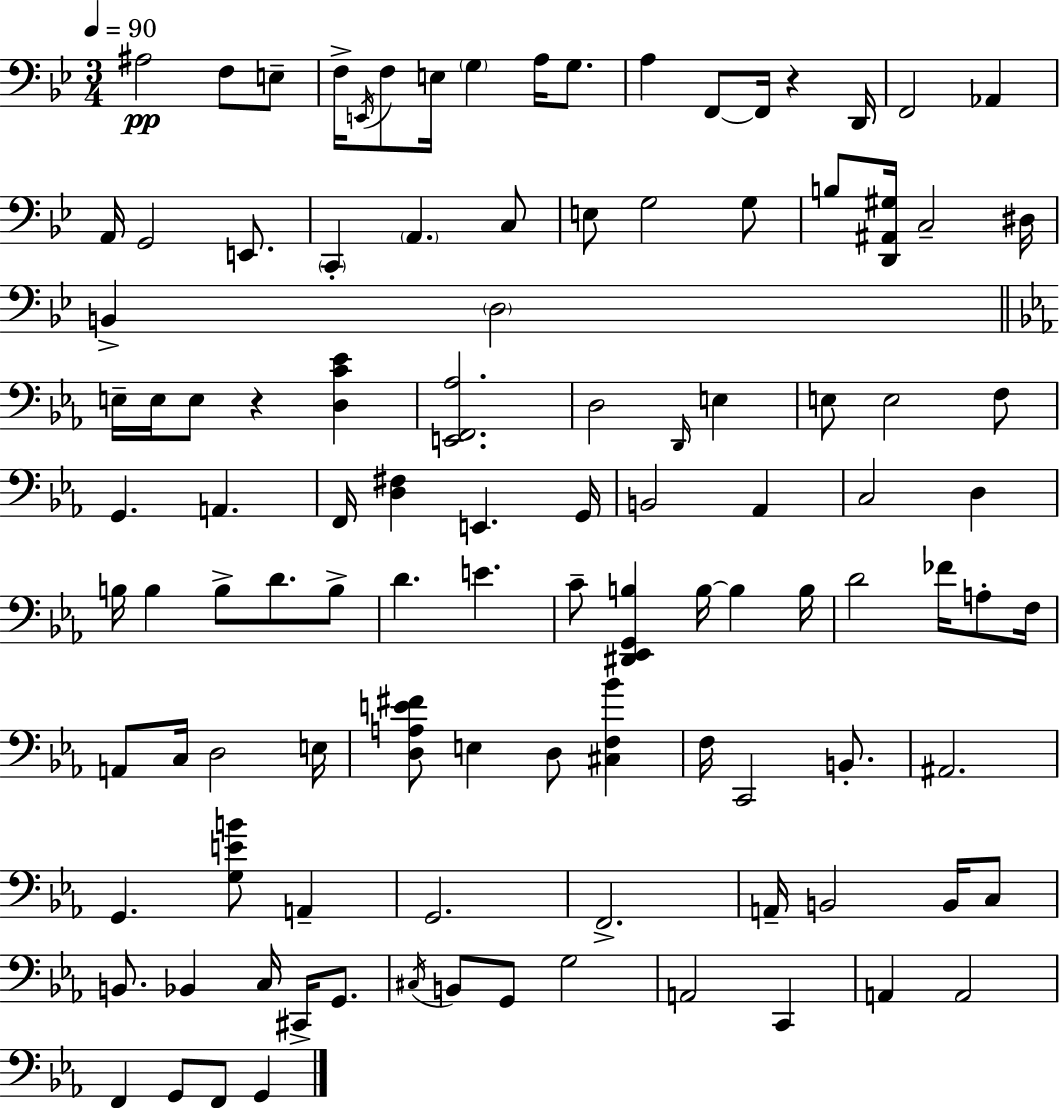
X:1
T:
M:3/4
L:1/8
Q:1/4=90
K:Bb clef=bass
!pp!^A,4 F, !tenuto!=E, | !accent!F,/2 {/=E,,/2} F, =E,/2 G,2 A,/2 G,3/2 | A,2 F,,- F,,/2 z2 D,,/2 | F,,4 _A,,2 |
A,,/2 G,,4 =E,,3/2 | .C,,2 A,,3 C, | =E, G,4 G, | =B, [D,,^A,,^G,]/2 !tenuto!C,4 ^D,/2 |
!accent!=B,,2 D,4 ||
K:Eb clef=bass
!tenuto!=E,/2 =E,/2 =E, z2 [D,C_E]2 | [=E,,F,,A,]6 | D,4 {D,,/2} =E,2 | =E, =E,4 F, |
G,,3 =A,,3 | F,,/2 [D,^F,]2 =E,,3 G,,/2 | =B,,4 A,,2 | C,4 D,2 |
=B,/2 =B,2 !accent!=B, D3/2 !accent!=B, | D3 =E3 | !tenuto!C [^D,,E,,G,,=B,]2 =B,/2- =B,2 =B,/2 | D4 _F/2 .=A, =F,/2 |
=A,, C,/2 D,4 =E,/2 | [D,=A,=E^F] =E,2 D, [^C,=F,B]2 | F,/2 C,,4 .=B,,3/2 | ^A,,6 |
G,,3 [G,=E=B] !tenuto!=A,,2 | G,,6 | !accent!F,,6 | !tenuto!=A,,/2 =B,,4 =B,,/2 C, |
=B,,3/2 _B,,2 C,/2 !accent!^C,,/2 G,,3/2 | {/^C,/2} =B,, G,, G,4 | =A,,4 C,,2 | =A,,2 =A,,4 |
F,,2 G,, F,, G,,2 |]